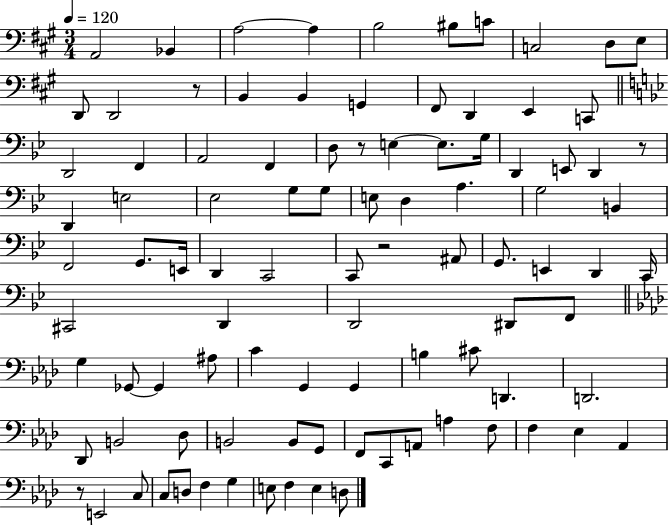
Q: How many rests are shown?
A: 5